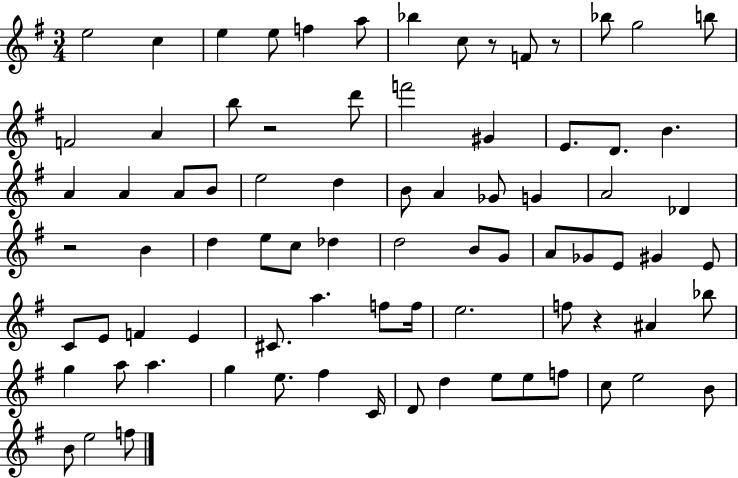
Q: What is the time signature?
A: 3/4